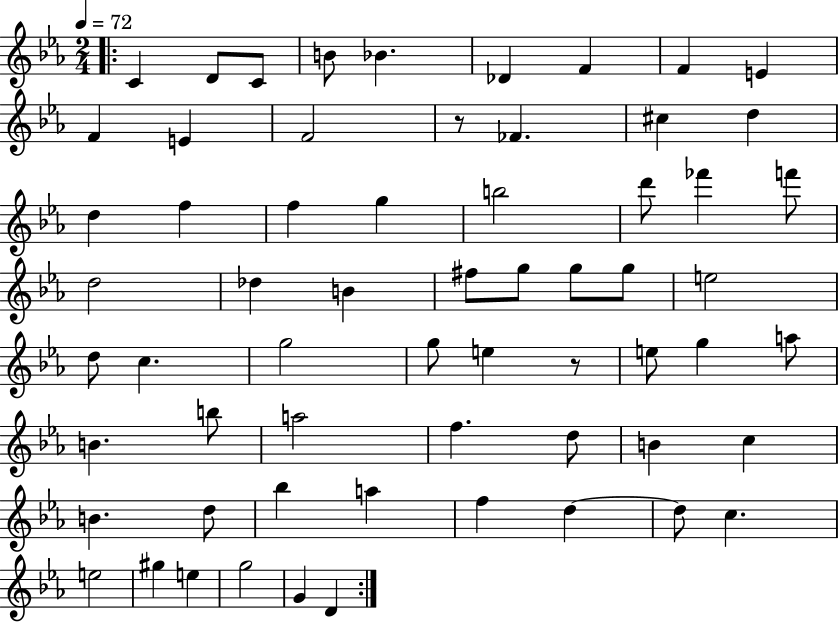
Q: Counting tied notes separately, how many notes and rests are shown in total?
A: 62